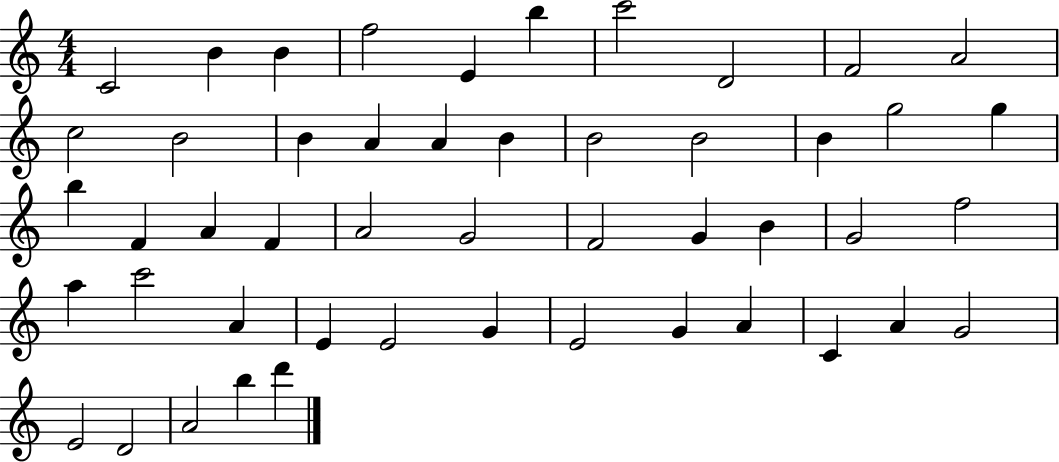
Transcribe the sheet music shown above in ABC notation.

X:1
T:
M:4/4
L:1/8
K:C
C4 B2 B2 | f4 E2 b2 | c'4 D4 | F4 A4 |
c4 B4 | B2 A2 A2 B2 | B4 B4 | B2 g4 g2 |
b2 F2 A2 F2 | A4 G4 | F4 G2 B2 | G4 f4 |
a2 c'4 A2 | E2 E4 G2 | E4 G2 A2 | C2 A2 G4 |
E4 D4 | A4 b2 d'2 |]